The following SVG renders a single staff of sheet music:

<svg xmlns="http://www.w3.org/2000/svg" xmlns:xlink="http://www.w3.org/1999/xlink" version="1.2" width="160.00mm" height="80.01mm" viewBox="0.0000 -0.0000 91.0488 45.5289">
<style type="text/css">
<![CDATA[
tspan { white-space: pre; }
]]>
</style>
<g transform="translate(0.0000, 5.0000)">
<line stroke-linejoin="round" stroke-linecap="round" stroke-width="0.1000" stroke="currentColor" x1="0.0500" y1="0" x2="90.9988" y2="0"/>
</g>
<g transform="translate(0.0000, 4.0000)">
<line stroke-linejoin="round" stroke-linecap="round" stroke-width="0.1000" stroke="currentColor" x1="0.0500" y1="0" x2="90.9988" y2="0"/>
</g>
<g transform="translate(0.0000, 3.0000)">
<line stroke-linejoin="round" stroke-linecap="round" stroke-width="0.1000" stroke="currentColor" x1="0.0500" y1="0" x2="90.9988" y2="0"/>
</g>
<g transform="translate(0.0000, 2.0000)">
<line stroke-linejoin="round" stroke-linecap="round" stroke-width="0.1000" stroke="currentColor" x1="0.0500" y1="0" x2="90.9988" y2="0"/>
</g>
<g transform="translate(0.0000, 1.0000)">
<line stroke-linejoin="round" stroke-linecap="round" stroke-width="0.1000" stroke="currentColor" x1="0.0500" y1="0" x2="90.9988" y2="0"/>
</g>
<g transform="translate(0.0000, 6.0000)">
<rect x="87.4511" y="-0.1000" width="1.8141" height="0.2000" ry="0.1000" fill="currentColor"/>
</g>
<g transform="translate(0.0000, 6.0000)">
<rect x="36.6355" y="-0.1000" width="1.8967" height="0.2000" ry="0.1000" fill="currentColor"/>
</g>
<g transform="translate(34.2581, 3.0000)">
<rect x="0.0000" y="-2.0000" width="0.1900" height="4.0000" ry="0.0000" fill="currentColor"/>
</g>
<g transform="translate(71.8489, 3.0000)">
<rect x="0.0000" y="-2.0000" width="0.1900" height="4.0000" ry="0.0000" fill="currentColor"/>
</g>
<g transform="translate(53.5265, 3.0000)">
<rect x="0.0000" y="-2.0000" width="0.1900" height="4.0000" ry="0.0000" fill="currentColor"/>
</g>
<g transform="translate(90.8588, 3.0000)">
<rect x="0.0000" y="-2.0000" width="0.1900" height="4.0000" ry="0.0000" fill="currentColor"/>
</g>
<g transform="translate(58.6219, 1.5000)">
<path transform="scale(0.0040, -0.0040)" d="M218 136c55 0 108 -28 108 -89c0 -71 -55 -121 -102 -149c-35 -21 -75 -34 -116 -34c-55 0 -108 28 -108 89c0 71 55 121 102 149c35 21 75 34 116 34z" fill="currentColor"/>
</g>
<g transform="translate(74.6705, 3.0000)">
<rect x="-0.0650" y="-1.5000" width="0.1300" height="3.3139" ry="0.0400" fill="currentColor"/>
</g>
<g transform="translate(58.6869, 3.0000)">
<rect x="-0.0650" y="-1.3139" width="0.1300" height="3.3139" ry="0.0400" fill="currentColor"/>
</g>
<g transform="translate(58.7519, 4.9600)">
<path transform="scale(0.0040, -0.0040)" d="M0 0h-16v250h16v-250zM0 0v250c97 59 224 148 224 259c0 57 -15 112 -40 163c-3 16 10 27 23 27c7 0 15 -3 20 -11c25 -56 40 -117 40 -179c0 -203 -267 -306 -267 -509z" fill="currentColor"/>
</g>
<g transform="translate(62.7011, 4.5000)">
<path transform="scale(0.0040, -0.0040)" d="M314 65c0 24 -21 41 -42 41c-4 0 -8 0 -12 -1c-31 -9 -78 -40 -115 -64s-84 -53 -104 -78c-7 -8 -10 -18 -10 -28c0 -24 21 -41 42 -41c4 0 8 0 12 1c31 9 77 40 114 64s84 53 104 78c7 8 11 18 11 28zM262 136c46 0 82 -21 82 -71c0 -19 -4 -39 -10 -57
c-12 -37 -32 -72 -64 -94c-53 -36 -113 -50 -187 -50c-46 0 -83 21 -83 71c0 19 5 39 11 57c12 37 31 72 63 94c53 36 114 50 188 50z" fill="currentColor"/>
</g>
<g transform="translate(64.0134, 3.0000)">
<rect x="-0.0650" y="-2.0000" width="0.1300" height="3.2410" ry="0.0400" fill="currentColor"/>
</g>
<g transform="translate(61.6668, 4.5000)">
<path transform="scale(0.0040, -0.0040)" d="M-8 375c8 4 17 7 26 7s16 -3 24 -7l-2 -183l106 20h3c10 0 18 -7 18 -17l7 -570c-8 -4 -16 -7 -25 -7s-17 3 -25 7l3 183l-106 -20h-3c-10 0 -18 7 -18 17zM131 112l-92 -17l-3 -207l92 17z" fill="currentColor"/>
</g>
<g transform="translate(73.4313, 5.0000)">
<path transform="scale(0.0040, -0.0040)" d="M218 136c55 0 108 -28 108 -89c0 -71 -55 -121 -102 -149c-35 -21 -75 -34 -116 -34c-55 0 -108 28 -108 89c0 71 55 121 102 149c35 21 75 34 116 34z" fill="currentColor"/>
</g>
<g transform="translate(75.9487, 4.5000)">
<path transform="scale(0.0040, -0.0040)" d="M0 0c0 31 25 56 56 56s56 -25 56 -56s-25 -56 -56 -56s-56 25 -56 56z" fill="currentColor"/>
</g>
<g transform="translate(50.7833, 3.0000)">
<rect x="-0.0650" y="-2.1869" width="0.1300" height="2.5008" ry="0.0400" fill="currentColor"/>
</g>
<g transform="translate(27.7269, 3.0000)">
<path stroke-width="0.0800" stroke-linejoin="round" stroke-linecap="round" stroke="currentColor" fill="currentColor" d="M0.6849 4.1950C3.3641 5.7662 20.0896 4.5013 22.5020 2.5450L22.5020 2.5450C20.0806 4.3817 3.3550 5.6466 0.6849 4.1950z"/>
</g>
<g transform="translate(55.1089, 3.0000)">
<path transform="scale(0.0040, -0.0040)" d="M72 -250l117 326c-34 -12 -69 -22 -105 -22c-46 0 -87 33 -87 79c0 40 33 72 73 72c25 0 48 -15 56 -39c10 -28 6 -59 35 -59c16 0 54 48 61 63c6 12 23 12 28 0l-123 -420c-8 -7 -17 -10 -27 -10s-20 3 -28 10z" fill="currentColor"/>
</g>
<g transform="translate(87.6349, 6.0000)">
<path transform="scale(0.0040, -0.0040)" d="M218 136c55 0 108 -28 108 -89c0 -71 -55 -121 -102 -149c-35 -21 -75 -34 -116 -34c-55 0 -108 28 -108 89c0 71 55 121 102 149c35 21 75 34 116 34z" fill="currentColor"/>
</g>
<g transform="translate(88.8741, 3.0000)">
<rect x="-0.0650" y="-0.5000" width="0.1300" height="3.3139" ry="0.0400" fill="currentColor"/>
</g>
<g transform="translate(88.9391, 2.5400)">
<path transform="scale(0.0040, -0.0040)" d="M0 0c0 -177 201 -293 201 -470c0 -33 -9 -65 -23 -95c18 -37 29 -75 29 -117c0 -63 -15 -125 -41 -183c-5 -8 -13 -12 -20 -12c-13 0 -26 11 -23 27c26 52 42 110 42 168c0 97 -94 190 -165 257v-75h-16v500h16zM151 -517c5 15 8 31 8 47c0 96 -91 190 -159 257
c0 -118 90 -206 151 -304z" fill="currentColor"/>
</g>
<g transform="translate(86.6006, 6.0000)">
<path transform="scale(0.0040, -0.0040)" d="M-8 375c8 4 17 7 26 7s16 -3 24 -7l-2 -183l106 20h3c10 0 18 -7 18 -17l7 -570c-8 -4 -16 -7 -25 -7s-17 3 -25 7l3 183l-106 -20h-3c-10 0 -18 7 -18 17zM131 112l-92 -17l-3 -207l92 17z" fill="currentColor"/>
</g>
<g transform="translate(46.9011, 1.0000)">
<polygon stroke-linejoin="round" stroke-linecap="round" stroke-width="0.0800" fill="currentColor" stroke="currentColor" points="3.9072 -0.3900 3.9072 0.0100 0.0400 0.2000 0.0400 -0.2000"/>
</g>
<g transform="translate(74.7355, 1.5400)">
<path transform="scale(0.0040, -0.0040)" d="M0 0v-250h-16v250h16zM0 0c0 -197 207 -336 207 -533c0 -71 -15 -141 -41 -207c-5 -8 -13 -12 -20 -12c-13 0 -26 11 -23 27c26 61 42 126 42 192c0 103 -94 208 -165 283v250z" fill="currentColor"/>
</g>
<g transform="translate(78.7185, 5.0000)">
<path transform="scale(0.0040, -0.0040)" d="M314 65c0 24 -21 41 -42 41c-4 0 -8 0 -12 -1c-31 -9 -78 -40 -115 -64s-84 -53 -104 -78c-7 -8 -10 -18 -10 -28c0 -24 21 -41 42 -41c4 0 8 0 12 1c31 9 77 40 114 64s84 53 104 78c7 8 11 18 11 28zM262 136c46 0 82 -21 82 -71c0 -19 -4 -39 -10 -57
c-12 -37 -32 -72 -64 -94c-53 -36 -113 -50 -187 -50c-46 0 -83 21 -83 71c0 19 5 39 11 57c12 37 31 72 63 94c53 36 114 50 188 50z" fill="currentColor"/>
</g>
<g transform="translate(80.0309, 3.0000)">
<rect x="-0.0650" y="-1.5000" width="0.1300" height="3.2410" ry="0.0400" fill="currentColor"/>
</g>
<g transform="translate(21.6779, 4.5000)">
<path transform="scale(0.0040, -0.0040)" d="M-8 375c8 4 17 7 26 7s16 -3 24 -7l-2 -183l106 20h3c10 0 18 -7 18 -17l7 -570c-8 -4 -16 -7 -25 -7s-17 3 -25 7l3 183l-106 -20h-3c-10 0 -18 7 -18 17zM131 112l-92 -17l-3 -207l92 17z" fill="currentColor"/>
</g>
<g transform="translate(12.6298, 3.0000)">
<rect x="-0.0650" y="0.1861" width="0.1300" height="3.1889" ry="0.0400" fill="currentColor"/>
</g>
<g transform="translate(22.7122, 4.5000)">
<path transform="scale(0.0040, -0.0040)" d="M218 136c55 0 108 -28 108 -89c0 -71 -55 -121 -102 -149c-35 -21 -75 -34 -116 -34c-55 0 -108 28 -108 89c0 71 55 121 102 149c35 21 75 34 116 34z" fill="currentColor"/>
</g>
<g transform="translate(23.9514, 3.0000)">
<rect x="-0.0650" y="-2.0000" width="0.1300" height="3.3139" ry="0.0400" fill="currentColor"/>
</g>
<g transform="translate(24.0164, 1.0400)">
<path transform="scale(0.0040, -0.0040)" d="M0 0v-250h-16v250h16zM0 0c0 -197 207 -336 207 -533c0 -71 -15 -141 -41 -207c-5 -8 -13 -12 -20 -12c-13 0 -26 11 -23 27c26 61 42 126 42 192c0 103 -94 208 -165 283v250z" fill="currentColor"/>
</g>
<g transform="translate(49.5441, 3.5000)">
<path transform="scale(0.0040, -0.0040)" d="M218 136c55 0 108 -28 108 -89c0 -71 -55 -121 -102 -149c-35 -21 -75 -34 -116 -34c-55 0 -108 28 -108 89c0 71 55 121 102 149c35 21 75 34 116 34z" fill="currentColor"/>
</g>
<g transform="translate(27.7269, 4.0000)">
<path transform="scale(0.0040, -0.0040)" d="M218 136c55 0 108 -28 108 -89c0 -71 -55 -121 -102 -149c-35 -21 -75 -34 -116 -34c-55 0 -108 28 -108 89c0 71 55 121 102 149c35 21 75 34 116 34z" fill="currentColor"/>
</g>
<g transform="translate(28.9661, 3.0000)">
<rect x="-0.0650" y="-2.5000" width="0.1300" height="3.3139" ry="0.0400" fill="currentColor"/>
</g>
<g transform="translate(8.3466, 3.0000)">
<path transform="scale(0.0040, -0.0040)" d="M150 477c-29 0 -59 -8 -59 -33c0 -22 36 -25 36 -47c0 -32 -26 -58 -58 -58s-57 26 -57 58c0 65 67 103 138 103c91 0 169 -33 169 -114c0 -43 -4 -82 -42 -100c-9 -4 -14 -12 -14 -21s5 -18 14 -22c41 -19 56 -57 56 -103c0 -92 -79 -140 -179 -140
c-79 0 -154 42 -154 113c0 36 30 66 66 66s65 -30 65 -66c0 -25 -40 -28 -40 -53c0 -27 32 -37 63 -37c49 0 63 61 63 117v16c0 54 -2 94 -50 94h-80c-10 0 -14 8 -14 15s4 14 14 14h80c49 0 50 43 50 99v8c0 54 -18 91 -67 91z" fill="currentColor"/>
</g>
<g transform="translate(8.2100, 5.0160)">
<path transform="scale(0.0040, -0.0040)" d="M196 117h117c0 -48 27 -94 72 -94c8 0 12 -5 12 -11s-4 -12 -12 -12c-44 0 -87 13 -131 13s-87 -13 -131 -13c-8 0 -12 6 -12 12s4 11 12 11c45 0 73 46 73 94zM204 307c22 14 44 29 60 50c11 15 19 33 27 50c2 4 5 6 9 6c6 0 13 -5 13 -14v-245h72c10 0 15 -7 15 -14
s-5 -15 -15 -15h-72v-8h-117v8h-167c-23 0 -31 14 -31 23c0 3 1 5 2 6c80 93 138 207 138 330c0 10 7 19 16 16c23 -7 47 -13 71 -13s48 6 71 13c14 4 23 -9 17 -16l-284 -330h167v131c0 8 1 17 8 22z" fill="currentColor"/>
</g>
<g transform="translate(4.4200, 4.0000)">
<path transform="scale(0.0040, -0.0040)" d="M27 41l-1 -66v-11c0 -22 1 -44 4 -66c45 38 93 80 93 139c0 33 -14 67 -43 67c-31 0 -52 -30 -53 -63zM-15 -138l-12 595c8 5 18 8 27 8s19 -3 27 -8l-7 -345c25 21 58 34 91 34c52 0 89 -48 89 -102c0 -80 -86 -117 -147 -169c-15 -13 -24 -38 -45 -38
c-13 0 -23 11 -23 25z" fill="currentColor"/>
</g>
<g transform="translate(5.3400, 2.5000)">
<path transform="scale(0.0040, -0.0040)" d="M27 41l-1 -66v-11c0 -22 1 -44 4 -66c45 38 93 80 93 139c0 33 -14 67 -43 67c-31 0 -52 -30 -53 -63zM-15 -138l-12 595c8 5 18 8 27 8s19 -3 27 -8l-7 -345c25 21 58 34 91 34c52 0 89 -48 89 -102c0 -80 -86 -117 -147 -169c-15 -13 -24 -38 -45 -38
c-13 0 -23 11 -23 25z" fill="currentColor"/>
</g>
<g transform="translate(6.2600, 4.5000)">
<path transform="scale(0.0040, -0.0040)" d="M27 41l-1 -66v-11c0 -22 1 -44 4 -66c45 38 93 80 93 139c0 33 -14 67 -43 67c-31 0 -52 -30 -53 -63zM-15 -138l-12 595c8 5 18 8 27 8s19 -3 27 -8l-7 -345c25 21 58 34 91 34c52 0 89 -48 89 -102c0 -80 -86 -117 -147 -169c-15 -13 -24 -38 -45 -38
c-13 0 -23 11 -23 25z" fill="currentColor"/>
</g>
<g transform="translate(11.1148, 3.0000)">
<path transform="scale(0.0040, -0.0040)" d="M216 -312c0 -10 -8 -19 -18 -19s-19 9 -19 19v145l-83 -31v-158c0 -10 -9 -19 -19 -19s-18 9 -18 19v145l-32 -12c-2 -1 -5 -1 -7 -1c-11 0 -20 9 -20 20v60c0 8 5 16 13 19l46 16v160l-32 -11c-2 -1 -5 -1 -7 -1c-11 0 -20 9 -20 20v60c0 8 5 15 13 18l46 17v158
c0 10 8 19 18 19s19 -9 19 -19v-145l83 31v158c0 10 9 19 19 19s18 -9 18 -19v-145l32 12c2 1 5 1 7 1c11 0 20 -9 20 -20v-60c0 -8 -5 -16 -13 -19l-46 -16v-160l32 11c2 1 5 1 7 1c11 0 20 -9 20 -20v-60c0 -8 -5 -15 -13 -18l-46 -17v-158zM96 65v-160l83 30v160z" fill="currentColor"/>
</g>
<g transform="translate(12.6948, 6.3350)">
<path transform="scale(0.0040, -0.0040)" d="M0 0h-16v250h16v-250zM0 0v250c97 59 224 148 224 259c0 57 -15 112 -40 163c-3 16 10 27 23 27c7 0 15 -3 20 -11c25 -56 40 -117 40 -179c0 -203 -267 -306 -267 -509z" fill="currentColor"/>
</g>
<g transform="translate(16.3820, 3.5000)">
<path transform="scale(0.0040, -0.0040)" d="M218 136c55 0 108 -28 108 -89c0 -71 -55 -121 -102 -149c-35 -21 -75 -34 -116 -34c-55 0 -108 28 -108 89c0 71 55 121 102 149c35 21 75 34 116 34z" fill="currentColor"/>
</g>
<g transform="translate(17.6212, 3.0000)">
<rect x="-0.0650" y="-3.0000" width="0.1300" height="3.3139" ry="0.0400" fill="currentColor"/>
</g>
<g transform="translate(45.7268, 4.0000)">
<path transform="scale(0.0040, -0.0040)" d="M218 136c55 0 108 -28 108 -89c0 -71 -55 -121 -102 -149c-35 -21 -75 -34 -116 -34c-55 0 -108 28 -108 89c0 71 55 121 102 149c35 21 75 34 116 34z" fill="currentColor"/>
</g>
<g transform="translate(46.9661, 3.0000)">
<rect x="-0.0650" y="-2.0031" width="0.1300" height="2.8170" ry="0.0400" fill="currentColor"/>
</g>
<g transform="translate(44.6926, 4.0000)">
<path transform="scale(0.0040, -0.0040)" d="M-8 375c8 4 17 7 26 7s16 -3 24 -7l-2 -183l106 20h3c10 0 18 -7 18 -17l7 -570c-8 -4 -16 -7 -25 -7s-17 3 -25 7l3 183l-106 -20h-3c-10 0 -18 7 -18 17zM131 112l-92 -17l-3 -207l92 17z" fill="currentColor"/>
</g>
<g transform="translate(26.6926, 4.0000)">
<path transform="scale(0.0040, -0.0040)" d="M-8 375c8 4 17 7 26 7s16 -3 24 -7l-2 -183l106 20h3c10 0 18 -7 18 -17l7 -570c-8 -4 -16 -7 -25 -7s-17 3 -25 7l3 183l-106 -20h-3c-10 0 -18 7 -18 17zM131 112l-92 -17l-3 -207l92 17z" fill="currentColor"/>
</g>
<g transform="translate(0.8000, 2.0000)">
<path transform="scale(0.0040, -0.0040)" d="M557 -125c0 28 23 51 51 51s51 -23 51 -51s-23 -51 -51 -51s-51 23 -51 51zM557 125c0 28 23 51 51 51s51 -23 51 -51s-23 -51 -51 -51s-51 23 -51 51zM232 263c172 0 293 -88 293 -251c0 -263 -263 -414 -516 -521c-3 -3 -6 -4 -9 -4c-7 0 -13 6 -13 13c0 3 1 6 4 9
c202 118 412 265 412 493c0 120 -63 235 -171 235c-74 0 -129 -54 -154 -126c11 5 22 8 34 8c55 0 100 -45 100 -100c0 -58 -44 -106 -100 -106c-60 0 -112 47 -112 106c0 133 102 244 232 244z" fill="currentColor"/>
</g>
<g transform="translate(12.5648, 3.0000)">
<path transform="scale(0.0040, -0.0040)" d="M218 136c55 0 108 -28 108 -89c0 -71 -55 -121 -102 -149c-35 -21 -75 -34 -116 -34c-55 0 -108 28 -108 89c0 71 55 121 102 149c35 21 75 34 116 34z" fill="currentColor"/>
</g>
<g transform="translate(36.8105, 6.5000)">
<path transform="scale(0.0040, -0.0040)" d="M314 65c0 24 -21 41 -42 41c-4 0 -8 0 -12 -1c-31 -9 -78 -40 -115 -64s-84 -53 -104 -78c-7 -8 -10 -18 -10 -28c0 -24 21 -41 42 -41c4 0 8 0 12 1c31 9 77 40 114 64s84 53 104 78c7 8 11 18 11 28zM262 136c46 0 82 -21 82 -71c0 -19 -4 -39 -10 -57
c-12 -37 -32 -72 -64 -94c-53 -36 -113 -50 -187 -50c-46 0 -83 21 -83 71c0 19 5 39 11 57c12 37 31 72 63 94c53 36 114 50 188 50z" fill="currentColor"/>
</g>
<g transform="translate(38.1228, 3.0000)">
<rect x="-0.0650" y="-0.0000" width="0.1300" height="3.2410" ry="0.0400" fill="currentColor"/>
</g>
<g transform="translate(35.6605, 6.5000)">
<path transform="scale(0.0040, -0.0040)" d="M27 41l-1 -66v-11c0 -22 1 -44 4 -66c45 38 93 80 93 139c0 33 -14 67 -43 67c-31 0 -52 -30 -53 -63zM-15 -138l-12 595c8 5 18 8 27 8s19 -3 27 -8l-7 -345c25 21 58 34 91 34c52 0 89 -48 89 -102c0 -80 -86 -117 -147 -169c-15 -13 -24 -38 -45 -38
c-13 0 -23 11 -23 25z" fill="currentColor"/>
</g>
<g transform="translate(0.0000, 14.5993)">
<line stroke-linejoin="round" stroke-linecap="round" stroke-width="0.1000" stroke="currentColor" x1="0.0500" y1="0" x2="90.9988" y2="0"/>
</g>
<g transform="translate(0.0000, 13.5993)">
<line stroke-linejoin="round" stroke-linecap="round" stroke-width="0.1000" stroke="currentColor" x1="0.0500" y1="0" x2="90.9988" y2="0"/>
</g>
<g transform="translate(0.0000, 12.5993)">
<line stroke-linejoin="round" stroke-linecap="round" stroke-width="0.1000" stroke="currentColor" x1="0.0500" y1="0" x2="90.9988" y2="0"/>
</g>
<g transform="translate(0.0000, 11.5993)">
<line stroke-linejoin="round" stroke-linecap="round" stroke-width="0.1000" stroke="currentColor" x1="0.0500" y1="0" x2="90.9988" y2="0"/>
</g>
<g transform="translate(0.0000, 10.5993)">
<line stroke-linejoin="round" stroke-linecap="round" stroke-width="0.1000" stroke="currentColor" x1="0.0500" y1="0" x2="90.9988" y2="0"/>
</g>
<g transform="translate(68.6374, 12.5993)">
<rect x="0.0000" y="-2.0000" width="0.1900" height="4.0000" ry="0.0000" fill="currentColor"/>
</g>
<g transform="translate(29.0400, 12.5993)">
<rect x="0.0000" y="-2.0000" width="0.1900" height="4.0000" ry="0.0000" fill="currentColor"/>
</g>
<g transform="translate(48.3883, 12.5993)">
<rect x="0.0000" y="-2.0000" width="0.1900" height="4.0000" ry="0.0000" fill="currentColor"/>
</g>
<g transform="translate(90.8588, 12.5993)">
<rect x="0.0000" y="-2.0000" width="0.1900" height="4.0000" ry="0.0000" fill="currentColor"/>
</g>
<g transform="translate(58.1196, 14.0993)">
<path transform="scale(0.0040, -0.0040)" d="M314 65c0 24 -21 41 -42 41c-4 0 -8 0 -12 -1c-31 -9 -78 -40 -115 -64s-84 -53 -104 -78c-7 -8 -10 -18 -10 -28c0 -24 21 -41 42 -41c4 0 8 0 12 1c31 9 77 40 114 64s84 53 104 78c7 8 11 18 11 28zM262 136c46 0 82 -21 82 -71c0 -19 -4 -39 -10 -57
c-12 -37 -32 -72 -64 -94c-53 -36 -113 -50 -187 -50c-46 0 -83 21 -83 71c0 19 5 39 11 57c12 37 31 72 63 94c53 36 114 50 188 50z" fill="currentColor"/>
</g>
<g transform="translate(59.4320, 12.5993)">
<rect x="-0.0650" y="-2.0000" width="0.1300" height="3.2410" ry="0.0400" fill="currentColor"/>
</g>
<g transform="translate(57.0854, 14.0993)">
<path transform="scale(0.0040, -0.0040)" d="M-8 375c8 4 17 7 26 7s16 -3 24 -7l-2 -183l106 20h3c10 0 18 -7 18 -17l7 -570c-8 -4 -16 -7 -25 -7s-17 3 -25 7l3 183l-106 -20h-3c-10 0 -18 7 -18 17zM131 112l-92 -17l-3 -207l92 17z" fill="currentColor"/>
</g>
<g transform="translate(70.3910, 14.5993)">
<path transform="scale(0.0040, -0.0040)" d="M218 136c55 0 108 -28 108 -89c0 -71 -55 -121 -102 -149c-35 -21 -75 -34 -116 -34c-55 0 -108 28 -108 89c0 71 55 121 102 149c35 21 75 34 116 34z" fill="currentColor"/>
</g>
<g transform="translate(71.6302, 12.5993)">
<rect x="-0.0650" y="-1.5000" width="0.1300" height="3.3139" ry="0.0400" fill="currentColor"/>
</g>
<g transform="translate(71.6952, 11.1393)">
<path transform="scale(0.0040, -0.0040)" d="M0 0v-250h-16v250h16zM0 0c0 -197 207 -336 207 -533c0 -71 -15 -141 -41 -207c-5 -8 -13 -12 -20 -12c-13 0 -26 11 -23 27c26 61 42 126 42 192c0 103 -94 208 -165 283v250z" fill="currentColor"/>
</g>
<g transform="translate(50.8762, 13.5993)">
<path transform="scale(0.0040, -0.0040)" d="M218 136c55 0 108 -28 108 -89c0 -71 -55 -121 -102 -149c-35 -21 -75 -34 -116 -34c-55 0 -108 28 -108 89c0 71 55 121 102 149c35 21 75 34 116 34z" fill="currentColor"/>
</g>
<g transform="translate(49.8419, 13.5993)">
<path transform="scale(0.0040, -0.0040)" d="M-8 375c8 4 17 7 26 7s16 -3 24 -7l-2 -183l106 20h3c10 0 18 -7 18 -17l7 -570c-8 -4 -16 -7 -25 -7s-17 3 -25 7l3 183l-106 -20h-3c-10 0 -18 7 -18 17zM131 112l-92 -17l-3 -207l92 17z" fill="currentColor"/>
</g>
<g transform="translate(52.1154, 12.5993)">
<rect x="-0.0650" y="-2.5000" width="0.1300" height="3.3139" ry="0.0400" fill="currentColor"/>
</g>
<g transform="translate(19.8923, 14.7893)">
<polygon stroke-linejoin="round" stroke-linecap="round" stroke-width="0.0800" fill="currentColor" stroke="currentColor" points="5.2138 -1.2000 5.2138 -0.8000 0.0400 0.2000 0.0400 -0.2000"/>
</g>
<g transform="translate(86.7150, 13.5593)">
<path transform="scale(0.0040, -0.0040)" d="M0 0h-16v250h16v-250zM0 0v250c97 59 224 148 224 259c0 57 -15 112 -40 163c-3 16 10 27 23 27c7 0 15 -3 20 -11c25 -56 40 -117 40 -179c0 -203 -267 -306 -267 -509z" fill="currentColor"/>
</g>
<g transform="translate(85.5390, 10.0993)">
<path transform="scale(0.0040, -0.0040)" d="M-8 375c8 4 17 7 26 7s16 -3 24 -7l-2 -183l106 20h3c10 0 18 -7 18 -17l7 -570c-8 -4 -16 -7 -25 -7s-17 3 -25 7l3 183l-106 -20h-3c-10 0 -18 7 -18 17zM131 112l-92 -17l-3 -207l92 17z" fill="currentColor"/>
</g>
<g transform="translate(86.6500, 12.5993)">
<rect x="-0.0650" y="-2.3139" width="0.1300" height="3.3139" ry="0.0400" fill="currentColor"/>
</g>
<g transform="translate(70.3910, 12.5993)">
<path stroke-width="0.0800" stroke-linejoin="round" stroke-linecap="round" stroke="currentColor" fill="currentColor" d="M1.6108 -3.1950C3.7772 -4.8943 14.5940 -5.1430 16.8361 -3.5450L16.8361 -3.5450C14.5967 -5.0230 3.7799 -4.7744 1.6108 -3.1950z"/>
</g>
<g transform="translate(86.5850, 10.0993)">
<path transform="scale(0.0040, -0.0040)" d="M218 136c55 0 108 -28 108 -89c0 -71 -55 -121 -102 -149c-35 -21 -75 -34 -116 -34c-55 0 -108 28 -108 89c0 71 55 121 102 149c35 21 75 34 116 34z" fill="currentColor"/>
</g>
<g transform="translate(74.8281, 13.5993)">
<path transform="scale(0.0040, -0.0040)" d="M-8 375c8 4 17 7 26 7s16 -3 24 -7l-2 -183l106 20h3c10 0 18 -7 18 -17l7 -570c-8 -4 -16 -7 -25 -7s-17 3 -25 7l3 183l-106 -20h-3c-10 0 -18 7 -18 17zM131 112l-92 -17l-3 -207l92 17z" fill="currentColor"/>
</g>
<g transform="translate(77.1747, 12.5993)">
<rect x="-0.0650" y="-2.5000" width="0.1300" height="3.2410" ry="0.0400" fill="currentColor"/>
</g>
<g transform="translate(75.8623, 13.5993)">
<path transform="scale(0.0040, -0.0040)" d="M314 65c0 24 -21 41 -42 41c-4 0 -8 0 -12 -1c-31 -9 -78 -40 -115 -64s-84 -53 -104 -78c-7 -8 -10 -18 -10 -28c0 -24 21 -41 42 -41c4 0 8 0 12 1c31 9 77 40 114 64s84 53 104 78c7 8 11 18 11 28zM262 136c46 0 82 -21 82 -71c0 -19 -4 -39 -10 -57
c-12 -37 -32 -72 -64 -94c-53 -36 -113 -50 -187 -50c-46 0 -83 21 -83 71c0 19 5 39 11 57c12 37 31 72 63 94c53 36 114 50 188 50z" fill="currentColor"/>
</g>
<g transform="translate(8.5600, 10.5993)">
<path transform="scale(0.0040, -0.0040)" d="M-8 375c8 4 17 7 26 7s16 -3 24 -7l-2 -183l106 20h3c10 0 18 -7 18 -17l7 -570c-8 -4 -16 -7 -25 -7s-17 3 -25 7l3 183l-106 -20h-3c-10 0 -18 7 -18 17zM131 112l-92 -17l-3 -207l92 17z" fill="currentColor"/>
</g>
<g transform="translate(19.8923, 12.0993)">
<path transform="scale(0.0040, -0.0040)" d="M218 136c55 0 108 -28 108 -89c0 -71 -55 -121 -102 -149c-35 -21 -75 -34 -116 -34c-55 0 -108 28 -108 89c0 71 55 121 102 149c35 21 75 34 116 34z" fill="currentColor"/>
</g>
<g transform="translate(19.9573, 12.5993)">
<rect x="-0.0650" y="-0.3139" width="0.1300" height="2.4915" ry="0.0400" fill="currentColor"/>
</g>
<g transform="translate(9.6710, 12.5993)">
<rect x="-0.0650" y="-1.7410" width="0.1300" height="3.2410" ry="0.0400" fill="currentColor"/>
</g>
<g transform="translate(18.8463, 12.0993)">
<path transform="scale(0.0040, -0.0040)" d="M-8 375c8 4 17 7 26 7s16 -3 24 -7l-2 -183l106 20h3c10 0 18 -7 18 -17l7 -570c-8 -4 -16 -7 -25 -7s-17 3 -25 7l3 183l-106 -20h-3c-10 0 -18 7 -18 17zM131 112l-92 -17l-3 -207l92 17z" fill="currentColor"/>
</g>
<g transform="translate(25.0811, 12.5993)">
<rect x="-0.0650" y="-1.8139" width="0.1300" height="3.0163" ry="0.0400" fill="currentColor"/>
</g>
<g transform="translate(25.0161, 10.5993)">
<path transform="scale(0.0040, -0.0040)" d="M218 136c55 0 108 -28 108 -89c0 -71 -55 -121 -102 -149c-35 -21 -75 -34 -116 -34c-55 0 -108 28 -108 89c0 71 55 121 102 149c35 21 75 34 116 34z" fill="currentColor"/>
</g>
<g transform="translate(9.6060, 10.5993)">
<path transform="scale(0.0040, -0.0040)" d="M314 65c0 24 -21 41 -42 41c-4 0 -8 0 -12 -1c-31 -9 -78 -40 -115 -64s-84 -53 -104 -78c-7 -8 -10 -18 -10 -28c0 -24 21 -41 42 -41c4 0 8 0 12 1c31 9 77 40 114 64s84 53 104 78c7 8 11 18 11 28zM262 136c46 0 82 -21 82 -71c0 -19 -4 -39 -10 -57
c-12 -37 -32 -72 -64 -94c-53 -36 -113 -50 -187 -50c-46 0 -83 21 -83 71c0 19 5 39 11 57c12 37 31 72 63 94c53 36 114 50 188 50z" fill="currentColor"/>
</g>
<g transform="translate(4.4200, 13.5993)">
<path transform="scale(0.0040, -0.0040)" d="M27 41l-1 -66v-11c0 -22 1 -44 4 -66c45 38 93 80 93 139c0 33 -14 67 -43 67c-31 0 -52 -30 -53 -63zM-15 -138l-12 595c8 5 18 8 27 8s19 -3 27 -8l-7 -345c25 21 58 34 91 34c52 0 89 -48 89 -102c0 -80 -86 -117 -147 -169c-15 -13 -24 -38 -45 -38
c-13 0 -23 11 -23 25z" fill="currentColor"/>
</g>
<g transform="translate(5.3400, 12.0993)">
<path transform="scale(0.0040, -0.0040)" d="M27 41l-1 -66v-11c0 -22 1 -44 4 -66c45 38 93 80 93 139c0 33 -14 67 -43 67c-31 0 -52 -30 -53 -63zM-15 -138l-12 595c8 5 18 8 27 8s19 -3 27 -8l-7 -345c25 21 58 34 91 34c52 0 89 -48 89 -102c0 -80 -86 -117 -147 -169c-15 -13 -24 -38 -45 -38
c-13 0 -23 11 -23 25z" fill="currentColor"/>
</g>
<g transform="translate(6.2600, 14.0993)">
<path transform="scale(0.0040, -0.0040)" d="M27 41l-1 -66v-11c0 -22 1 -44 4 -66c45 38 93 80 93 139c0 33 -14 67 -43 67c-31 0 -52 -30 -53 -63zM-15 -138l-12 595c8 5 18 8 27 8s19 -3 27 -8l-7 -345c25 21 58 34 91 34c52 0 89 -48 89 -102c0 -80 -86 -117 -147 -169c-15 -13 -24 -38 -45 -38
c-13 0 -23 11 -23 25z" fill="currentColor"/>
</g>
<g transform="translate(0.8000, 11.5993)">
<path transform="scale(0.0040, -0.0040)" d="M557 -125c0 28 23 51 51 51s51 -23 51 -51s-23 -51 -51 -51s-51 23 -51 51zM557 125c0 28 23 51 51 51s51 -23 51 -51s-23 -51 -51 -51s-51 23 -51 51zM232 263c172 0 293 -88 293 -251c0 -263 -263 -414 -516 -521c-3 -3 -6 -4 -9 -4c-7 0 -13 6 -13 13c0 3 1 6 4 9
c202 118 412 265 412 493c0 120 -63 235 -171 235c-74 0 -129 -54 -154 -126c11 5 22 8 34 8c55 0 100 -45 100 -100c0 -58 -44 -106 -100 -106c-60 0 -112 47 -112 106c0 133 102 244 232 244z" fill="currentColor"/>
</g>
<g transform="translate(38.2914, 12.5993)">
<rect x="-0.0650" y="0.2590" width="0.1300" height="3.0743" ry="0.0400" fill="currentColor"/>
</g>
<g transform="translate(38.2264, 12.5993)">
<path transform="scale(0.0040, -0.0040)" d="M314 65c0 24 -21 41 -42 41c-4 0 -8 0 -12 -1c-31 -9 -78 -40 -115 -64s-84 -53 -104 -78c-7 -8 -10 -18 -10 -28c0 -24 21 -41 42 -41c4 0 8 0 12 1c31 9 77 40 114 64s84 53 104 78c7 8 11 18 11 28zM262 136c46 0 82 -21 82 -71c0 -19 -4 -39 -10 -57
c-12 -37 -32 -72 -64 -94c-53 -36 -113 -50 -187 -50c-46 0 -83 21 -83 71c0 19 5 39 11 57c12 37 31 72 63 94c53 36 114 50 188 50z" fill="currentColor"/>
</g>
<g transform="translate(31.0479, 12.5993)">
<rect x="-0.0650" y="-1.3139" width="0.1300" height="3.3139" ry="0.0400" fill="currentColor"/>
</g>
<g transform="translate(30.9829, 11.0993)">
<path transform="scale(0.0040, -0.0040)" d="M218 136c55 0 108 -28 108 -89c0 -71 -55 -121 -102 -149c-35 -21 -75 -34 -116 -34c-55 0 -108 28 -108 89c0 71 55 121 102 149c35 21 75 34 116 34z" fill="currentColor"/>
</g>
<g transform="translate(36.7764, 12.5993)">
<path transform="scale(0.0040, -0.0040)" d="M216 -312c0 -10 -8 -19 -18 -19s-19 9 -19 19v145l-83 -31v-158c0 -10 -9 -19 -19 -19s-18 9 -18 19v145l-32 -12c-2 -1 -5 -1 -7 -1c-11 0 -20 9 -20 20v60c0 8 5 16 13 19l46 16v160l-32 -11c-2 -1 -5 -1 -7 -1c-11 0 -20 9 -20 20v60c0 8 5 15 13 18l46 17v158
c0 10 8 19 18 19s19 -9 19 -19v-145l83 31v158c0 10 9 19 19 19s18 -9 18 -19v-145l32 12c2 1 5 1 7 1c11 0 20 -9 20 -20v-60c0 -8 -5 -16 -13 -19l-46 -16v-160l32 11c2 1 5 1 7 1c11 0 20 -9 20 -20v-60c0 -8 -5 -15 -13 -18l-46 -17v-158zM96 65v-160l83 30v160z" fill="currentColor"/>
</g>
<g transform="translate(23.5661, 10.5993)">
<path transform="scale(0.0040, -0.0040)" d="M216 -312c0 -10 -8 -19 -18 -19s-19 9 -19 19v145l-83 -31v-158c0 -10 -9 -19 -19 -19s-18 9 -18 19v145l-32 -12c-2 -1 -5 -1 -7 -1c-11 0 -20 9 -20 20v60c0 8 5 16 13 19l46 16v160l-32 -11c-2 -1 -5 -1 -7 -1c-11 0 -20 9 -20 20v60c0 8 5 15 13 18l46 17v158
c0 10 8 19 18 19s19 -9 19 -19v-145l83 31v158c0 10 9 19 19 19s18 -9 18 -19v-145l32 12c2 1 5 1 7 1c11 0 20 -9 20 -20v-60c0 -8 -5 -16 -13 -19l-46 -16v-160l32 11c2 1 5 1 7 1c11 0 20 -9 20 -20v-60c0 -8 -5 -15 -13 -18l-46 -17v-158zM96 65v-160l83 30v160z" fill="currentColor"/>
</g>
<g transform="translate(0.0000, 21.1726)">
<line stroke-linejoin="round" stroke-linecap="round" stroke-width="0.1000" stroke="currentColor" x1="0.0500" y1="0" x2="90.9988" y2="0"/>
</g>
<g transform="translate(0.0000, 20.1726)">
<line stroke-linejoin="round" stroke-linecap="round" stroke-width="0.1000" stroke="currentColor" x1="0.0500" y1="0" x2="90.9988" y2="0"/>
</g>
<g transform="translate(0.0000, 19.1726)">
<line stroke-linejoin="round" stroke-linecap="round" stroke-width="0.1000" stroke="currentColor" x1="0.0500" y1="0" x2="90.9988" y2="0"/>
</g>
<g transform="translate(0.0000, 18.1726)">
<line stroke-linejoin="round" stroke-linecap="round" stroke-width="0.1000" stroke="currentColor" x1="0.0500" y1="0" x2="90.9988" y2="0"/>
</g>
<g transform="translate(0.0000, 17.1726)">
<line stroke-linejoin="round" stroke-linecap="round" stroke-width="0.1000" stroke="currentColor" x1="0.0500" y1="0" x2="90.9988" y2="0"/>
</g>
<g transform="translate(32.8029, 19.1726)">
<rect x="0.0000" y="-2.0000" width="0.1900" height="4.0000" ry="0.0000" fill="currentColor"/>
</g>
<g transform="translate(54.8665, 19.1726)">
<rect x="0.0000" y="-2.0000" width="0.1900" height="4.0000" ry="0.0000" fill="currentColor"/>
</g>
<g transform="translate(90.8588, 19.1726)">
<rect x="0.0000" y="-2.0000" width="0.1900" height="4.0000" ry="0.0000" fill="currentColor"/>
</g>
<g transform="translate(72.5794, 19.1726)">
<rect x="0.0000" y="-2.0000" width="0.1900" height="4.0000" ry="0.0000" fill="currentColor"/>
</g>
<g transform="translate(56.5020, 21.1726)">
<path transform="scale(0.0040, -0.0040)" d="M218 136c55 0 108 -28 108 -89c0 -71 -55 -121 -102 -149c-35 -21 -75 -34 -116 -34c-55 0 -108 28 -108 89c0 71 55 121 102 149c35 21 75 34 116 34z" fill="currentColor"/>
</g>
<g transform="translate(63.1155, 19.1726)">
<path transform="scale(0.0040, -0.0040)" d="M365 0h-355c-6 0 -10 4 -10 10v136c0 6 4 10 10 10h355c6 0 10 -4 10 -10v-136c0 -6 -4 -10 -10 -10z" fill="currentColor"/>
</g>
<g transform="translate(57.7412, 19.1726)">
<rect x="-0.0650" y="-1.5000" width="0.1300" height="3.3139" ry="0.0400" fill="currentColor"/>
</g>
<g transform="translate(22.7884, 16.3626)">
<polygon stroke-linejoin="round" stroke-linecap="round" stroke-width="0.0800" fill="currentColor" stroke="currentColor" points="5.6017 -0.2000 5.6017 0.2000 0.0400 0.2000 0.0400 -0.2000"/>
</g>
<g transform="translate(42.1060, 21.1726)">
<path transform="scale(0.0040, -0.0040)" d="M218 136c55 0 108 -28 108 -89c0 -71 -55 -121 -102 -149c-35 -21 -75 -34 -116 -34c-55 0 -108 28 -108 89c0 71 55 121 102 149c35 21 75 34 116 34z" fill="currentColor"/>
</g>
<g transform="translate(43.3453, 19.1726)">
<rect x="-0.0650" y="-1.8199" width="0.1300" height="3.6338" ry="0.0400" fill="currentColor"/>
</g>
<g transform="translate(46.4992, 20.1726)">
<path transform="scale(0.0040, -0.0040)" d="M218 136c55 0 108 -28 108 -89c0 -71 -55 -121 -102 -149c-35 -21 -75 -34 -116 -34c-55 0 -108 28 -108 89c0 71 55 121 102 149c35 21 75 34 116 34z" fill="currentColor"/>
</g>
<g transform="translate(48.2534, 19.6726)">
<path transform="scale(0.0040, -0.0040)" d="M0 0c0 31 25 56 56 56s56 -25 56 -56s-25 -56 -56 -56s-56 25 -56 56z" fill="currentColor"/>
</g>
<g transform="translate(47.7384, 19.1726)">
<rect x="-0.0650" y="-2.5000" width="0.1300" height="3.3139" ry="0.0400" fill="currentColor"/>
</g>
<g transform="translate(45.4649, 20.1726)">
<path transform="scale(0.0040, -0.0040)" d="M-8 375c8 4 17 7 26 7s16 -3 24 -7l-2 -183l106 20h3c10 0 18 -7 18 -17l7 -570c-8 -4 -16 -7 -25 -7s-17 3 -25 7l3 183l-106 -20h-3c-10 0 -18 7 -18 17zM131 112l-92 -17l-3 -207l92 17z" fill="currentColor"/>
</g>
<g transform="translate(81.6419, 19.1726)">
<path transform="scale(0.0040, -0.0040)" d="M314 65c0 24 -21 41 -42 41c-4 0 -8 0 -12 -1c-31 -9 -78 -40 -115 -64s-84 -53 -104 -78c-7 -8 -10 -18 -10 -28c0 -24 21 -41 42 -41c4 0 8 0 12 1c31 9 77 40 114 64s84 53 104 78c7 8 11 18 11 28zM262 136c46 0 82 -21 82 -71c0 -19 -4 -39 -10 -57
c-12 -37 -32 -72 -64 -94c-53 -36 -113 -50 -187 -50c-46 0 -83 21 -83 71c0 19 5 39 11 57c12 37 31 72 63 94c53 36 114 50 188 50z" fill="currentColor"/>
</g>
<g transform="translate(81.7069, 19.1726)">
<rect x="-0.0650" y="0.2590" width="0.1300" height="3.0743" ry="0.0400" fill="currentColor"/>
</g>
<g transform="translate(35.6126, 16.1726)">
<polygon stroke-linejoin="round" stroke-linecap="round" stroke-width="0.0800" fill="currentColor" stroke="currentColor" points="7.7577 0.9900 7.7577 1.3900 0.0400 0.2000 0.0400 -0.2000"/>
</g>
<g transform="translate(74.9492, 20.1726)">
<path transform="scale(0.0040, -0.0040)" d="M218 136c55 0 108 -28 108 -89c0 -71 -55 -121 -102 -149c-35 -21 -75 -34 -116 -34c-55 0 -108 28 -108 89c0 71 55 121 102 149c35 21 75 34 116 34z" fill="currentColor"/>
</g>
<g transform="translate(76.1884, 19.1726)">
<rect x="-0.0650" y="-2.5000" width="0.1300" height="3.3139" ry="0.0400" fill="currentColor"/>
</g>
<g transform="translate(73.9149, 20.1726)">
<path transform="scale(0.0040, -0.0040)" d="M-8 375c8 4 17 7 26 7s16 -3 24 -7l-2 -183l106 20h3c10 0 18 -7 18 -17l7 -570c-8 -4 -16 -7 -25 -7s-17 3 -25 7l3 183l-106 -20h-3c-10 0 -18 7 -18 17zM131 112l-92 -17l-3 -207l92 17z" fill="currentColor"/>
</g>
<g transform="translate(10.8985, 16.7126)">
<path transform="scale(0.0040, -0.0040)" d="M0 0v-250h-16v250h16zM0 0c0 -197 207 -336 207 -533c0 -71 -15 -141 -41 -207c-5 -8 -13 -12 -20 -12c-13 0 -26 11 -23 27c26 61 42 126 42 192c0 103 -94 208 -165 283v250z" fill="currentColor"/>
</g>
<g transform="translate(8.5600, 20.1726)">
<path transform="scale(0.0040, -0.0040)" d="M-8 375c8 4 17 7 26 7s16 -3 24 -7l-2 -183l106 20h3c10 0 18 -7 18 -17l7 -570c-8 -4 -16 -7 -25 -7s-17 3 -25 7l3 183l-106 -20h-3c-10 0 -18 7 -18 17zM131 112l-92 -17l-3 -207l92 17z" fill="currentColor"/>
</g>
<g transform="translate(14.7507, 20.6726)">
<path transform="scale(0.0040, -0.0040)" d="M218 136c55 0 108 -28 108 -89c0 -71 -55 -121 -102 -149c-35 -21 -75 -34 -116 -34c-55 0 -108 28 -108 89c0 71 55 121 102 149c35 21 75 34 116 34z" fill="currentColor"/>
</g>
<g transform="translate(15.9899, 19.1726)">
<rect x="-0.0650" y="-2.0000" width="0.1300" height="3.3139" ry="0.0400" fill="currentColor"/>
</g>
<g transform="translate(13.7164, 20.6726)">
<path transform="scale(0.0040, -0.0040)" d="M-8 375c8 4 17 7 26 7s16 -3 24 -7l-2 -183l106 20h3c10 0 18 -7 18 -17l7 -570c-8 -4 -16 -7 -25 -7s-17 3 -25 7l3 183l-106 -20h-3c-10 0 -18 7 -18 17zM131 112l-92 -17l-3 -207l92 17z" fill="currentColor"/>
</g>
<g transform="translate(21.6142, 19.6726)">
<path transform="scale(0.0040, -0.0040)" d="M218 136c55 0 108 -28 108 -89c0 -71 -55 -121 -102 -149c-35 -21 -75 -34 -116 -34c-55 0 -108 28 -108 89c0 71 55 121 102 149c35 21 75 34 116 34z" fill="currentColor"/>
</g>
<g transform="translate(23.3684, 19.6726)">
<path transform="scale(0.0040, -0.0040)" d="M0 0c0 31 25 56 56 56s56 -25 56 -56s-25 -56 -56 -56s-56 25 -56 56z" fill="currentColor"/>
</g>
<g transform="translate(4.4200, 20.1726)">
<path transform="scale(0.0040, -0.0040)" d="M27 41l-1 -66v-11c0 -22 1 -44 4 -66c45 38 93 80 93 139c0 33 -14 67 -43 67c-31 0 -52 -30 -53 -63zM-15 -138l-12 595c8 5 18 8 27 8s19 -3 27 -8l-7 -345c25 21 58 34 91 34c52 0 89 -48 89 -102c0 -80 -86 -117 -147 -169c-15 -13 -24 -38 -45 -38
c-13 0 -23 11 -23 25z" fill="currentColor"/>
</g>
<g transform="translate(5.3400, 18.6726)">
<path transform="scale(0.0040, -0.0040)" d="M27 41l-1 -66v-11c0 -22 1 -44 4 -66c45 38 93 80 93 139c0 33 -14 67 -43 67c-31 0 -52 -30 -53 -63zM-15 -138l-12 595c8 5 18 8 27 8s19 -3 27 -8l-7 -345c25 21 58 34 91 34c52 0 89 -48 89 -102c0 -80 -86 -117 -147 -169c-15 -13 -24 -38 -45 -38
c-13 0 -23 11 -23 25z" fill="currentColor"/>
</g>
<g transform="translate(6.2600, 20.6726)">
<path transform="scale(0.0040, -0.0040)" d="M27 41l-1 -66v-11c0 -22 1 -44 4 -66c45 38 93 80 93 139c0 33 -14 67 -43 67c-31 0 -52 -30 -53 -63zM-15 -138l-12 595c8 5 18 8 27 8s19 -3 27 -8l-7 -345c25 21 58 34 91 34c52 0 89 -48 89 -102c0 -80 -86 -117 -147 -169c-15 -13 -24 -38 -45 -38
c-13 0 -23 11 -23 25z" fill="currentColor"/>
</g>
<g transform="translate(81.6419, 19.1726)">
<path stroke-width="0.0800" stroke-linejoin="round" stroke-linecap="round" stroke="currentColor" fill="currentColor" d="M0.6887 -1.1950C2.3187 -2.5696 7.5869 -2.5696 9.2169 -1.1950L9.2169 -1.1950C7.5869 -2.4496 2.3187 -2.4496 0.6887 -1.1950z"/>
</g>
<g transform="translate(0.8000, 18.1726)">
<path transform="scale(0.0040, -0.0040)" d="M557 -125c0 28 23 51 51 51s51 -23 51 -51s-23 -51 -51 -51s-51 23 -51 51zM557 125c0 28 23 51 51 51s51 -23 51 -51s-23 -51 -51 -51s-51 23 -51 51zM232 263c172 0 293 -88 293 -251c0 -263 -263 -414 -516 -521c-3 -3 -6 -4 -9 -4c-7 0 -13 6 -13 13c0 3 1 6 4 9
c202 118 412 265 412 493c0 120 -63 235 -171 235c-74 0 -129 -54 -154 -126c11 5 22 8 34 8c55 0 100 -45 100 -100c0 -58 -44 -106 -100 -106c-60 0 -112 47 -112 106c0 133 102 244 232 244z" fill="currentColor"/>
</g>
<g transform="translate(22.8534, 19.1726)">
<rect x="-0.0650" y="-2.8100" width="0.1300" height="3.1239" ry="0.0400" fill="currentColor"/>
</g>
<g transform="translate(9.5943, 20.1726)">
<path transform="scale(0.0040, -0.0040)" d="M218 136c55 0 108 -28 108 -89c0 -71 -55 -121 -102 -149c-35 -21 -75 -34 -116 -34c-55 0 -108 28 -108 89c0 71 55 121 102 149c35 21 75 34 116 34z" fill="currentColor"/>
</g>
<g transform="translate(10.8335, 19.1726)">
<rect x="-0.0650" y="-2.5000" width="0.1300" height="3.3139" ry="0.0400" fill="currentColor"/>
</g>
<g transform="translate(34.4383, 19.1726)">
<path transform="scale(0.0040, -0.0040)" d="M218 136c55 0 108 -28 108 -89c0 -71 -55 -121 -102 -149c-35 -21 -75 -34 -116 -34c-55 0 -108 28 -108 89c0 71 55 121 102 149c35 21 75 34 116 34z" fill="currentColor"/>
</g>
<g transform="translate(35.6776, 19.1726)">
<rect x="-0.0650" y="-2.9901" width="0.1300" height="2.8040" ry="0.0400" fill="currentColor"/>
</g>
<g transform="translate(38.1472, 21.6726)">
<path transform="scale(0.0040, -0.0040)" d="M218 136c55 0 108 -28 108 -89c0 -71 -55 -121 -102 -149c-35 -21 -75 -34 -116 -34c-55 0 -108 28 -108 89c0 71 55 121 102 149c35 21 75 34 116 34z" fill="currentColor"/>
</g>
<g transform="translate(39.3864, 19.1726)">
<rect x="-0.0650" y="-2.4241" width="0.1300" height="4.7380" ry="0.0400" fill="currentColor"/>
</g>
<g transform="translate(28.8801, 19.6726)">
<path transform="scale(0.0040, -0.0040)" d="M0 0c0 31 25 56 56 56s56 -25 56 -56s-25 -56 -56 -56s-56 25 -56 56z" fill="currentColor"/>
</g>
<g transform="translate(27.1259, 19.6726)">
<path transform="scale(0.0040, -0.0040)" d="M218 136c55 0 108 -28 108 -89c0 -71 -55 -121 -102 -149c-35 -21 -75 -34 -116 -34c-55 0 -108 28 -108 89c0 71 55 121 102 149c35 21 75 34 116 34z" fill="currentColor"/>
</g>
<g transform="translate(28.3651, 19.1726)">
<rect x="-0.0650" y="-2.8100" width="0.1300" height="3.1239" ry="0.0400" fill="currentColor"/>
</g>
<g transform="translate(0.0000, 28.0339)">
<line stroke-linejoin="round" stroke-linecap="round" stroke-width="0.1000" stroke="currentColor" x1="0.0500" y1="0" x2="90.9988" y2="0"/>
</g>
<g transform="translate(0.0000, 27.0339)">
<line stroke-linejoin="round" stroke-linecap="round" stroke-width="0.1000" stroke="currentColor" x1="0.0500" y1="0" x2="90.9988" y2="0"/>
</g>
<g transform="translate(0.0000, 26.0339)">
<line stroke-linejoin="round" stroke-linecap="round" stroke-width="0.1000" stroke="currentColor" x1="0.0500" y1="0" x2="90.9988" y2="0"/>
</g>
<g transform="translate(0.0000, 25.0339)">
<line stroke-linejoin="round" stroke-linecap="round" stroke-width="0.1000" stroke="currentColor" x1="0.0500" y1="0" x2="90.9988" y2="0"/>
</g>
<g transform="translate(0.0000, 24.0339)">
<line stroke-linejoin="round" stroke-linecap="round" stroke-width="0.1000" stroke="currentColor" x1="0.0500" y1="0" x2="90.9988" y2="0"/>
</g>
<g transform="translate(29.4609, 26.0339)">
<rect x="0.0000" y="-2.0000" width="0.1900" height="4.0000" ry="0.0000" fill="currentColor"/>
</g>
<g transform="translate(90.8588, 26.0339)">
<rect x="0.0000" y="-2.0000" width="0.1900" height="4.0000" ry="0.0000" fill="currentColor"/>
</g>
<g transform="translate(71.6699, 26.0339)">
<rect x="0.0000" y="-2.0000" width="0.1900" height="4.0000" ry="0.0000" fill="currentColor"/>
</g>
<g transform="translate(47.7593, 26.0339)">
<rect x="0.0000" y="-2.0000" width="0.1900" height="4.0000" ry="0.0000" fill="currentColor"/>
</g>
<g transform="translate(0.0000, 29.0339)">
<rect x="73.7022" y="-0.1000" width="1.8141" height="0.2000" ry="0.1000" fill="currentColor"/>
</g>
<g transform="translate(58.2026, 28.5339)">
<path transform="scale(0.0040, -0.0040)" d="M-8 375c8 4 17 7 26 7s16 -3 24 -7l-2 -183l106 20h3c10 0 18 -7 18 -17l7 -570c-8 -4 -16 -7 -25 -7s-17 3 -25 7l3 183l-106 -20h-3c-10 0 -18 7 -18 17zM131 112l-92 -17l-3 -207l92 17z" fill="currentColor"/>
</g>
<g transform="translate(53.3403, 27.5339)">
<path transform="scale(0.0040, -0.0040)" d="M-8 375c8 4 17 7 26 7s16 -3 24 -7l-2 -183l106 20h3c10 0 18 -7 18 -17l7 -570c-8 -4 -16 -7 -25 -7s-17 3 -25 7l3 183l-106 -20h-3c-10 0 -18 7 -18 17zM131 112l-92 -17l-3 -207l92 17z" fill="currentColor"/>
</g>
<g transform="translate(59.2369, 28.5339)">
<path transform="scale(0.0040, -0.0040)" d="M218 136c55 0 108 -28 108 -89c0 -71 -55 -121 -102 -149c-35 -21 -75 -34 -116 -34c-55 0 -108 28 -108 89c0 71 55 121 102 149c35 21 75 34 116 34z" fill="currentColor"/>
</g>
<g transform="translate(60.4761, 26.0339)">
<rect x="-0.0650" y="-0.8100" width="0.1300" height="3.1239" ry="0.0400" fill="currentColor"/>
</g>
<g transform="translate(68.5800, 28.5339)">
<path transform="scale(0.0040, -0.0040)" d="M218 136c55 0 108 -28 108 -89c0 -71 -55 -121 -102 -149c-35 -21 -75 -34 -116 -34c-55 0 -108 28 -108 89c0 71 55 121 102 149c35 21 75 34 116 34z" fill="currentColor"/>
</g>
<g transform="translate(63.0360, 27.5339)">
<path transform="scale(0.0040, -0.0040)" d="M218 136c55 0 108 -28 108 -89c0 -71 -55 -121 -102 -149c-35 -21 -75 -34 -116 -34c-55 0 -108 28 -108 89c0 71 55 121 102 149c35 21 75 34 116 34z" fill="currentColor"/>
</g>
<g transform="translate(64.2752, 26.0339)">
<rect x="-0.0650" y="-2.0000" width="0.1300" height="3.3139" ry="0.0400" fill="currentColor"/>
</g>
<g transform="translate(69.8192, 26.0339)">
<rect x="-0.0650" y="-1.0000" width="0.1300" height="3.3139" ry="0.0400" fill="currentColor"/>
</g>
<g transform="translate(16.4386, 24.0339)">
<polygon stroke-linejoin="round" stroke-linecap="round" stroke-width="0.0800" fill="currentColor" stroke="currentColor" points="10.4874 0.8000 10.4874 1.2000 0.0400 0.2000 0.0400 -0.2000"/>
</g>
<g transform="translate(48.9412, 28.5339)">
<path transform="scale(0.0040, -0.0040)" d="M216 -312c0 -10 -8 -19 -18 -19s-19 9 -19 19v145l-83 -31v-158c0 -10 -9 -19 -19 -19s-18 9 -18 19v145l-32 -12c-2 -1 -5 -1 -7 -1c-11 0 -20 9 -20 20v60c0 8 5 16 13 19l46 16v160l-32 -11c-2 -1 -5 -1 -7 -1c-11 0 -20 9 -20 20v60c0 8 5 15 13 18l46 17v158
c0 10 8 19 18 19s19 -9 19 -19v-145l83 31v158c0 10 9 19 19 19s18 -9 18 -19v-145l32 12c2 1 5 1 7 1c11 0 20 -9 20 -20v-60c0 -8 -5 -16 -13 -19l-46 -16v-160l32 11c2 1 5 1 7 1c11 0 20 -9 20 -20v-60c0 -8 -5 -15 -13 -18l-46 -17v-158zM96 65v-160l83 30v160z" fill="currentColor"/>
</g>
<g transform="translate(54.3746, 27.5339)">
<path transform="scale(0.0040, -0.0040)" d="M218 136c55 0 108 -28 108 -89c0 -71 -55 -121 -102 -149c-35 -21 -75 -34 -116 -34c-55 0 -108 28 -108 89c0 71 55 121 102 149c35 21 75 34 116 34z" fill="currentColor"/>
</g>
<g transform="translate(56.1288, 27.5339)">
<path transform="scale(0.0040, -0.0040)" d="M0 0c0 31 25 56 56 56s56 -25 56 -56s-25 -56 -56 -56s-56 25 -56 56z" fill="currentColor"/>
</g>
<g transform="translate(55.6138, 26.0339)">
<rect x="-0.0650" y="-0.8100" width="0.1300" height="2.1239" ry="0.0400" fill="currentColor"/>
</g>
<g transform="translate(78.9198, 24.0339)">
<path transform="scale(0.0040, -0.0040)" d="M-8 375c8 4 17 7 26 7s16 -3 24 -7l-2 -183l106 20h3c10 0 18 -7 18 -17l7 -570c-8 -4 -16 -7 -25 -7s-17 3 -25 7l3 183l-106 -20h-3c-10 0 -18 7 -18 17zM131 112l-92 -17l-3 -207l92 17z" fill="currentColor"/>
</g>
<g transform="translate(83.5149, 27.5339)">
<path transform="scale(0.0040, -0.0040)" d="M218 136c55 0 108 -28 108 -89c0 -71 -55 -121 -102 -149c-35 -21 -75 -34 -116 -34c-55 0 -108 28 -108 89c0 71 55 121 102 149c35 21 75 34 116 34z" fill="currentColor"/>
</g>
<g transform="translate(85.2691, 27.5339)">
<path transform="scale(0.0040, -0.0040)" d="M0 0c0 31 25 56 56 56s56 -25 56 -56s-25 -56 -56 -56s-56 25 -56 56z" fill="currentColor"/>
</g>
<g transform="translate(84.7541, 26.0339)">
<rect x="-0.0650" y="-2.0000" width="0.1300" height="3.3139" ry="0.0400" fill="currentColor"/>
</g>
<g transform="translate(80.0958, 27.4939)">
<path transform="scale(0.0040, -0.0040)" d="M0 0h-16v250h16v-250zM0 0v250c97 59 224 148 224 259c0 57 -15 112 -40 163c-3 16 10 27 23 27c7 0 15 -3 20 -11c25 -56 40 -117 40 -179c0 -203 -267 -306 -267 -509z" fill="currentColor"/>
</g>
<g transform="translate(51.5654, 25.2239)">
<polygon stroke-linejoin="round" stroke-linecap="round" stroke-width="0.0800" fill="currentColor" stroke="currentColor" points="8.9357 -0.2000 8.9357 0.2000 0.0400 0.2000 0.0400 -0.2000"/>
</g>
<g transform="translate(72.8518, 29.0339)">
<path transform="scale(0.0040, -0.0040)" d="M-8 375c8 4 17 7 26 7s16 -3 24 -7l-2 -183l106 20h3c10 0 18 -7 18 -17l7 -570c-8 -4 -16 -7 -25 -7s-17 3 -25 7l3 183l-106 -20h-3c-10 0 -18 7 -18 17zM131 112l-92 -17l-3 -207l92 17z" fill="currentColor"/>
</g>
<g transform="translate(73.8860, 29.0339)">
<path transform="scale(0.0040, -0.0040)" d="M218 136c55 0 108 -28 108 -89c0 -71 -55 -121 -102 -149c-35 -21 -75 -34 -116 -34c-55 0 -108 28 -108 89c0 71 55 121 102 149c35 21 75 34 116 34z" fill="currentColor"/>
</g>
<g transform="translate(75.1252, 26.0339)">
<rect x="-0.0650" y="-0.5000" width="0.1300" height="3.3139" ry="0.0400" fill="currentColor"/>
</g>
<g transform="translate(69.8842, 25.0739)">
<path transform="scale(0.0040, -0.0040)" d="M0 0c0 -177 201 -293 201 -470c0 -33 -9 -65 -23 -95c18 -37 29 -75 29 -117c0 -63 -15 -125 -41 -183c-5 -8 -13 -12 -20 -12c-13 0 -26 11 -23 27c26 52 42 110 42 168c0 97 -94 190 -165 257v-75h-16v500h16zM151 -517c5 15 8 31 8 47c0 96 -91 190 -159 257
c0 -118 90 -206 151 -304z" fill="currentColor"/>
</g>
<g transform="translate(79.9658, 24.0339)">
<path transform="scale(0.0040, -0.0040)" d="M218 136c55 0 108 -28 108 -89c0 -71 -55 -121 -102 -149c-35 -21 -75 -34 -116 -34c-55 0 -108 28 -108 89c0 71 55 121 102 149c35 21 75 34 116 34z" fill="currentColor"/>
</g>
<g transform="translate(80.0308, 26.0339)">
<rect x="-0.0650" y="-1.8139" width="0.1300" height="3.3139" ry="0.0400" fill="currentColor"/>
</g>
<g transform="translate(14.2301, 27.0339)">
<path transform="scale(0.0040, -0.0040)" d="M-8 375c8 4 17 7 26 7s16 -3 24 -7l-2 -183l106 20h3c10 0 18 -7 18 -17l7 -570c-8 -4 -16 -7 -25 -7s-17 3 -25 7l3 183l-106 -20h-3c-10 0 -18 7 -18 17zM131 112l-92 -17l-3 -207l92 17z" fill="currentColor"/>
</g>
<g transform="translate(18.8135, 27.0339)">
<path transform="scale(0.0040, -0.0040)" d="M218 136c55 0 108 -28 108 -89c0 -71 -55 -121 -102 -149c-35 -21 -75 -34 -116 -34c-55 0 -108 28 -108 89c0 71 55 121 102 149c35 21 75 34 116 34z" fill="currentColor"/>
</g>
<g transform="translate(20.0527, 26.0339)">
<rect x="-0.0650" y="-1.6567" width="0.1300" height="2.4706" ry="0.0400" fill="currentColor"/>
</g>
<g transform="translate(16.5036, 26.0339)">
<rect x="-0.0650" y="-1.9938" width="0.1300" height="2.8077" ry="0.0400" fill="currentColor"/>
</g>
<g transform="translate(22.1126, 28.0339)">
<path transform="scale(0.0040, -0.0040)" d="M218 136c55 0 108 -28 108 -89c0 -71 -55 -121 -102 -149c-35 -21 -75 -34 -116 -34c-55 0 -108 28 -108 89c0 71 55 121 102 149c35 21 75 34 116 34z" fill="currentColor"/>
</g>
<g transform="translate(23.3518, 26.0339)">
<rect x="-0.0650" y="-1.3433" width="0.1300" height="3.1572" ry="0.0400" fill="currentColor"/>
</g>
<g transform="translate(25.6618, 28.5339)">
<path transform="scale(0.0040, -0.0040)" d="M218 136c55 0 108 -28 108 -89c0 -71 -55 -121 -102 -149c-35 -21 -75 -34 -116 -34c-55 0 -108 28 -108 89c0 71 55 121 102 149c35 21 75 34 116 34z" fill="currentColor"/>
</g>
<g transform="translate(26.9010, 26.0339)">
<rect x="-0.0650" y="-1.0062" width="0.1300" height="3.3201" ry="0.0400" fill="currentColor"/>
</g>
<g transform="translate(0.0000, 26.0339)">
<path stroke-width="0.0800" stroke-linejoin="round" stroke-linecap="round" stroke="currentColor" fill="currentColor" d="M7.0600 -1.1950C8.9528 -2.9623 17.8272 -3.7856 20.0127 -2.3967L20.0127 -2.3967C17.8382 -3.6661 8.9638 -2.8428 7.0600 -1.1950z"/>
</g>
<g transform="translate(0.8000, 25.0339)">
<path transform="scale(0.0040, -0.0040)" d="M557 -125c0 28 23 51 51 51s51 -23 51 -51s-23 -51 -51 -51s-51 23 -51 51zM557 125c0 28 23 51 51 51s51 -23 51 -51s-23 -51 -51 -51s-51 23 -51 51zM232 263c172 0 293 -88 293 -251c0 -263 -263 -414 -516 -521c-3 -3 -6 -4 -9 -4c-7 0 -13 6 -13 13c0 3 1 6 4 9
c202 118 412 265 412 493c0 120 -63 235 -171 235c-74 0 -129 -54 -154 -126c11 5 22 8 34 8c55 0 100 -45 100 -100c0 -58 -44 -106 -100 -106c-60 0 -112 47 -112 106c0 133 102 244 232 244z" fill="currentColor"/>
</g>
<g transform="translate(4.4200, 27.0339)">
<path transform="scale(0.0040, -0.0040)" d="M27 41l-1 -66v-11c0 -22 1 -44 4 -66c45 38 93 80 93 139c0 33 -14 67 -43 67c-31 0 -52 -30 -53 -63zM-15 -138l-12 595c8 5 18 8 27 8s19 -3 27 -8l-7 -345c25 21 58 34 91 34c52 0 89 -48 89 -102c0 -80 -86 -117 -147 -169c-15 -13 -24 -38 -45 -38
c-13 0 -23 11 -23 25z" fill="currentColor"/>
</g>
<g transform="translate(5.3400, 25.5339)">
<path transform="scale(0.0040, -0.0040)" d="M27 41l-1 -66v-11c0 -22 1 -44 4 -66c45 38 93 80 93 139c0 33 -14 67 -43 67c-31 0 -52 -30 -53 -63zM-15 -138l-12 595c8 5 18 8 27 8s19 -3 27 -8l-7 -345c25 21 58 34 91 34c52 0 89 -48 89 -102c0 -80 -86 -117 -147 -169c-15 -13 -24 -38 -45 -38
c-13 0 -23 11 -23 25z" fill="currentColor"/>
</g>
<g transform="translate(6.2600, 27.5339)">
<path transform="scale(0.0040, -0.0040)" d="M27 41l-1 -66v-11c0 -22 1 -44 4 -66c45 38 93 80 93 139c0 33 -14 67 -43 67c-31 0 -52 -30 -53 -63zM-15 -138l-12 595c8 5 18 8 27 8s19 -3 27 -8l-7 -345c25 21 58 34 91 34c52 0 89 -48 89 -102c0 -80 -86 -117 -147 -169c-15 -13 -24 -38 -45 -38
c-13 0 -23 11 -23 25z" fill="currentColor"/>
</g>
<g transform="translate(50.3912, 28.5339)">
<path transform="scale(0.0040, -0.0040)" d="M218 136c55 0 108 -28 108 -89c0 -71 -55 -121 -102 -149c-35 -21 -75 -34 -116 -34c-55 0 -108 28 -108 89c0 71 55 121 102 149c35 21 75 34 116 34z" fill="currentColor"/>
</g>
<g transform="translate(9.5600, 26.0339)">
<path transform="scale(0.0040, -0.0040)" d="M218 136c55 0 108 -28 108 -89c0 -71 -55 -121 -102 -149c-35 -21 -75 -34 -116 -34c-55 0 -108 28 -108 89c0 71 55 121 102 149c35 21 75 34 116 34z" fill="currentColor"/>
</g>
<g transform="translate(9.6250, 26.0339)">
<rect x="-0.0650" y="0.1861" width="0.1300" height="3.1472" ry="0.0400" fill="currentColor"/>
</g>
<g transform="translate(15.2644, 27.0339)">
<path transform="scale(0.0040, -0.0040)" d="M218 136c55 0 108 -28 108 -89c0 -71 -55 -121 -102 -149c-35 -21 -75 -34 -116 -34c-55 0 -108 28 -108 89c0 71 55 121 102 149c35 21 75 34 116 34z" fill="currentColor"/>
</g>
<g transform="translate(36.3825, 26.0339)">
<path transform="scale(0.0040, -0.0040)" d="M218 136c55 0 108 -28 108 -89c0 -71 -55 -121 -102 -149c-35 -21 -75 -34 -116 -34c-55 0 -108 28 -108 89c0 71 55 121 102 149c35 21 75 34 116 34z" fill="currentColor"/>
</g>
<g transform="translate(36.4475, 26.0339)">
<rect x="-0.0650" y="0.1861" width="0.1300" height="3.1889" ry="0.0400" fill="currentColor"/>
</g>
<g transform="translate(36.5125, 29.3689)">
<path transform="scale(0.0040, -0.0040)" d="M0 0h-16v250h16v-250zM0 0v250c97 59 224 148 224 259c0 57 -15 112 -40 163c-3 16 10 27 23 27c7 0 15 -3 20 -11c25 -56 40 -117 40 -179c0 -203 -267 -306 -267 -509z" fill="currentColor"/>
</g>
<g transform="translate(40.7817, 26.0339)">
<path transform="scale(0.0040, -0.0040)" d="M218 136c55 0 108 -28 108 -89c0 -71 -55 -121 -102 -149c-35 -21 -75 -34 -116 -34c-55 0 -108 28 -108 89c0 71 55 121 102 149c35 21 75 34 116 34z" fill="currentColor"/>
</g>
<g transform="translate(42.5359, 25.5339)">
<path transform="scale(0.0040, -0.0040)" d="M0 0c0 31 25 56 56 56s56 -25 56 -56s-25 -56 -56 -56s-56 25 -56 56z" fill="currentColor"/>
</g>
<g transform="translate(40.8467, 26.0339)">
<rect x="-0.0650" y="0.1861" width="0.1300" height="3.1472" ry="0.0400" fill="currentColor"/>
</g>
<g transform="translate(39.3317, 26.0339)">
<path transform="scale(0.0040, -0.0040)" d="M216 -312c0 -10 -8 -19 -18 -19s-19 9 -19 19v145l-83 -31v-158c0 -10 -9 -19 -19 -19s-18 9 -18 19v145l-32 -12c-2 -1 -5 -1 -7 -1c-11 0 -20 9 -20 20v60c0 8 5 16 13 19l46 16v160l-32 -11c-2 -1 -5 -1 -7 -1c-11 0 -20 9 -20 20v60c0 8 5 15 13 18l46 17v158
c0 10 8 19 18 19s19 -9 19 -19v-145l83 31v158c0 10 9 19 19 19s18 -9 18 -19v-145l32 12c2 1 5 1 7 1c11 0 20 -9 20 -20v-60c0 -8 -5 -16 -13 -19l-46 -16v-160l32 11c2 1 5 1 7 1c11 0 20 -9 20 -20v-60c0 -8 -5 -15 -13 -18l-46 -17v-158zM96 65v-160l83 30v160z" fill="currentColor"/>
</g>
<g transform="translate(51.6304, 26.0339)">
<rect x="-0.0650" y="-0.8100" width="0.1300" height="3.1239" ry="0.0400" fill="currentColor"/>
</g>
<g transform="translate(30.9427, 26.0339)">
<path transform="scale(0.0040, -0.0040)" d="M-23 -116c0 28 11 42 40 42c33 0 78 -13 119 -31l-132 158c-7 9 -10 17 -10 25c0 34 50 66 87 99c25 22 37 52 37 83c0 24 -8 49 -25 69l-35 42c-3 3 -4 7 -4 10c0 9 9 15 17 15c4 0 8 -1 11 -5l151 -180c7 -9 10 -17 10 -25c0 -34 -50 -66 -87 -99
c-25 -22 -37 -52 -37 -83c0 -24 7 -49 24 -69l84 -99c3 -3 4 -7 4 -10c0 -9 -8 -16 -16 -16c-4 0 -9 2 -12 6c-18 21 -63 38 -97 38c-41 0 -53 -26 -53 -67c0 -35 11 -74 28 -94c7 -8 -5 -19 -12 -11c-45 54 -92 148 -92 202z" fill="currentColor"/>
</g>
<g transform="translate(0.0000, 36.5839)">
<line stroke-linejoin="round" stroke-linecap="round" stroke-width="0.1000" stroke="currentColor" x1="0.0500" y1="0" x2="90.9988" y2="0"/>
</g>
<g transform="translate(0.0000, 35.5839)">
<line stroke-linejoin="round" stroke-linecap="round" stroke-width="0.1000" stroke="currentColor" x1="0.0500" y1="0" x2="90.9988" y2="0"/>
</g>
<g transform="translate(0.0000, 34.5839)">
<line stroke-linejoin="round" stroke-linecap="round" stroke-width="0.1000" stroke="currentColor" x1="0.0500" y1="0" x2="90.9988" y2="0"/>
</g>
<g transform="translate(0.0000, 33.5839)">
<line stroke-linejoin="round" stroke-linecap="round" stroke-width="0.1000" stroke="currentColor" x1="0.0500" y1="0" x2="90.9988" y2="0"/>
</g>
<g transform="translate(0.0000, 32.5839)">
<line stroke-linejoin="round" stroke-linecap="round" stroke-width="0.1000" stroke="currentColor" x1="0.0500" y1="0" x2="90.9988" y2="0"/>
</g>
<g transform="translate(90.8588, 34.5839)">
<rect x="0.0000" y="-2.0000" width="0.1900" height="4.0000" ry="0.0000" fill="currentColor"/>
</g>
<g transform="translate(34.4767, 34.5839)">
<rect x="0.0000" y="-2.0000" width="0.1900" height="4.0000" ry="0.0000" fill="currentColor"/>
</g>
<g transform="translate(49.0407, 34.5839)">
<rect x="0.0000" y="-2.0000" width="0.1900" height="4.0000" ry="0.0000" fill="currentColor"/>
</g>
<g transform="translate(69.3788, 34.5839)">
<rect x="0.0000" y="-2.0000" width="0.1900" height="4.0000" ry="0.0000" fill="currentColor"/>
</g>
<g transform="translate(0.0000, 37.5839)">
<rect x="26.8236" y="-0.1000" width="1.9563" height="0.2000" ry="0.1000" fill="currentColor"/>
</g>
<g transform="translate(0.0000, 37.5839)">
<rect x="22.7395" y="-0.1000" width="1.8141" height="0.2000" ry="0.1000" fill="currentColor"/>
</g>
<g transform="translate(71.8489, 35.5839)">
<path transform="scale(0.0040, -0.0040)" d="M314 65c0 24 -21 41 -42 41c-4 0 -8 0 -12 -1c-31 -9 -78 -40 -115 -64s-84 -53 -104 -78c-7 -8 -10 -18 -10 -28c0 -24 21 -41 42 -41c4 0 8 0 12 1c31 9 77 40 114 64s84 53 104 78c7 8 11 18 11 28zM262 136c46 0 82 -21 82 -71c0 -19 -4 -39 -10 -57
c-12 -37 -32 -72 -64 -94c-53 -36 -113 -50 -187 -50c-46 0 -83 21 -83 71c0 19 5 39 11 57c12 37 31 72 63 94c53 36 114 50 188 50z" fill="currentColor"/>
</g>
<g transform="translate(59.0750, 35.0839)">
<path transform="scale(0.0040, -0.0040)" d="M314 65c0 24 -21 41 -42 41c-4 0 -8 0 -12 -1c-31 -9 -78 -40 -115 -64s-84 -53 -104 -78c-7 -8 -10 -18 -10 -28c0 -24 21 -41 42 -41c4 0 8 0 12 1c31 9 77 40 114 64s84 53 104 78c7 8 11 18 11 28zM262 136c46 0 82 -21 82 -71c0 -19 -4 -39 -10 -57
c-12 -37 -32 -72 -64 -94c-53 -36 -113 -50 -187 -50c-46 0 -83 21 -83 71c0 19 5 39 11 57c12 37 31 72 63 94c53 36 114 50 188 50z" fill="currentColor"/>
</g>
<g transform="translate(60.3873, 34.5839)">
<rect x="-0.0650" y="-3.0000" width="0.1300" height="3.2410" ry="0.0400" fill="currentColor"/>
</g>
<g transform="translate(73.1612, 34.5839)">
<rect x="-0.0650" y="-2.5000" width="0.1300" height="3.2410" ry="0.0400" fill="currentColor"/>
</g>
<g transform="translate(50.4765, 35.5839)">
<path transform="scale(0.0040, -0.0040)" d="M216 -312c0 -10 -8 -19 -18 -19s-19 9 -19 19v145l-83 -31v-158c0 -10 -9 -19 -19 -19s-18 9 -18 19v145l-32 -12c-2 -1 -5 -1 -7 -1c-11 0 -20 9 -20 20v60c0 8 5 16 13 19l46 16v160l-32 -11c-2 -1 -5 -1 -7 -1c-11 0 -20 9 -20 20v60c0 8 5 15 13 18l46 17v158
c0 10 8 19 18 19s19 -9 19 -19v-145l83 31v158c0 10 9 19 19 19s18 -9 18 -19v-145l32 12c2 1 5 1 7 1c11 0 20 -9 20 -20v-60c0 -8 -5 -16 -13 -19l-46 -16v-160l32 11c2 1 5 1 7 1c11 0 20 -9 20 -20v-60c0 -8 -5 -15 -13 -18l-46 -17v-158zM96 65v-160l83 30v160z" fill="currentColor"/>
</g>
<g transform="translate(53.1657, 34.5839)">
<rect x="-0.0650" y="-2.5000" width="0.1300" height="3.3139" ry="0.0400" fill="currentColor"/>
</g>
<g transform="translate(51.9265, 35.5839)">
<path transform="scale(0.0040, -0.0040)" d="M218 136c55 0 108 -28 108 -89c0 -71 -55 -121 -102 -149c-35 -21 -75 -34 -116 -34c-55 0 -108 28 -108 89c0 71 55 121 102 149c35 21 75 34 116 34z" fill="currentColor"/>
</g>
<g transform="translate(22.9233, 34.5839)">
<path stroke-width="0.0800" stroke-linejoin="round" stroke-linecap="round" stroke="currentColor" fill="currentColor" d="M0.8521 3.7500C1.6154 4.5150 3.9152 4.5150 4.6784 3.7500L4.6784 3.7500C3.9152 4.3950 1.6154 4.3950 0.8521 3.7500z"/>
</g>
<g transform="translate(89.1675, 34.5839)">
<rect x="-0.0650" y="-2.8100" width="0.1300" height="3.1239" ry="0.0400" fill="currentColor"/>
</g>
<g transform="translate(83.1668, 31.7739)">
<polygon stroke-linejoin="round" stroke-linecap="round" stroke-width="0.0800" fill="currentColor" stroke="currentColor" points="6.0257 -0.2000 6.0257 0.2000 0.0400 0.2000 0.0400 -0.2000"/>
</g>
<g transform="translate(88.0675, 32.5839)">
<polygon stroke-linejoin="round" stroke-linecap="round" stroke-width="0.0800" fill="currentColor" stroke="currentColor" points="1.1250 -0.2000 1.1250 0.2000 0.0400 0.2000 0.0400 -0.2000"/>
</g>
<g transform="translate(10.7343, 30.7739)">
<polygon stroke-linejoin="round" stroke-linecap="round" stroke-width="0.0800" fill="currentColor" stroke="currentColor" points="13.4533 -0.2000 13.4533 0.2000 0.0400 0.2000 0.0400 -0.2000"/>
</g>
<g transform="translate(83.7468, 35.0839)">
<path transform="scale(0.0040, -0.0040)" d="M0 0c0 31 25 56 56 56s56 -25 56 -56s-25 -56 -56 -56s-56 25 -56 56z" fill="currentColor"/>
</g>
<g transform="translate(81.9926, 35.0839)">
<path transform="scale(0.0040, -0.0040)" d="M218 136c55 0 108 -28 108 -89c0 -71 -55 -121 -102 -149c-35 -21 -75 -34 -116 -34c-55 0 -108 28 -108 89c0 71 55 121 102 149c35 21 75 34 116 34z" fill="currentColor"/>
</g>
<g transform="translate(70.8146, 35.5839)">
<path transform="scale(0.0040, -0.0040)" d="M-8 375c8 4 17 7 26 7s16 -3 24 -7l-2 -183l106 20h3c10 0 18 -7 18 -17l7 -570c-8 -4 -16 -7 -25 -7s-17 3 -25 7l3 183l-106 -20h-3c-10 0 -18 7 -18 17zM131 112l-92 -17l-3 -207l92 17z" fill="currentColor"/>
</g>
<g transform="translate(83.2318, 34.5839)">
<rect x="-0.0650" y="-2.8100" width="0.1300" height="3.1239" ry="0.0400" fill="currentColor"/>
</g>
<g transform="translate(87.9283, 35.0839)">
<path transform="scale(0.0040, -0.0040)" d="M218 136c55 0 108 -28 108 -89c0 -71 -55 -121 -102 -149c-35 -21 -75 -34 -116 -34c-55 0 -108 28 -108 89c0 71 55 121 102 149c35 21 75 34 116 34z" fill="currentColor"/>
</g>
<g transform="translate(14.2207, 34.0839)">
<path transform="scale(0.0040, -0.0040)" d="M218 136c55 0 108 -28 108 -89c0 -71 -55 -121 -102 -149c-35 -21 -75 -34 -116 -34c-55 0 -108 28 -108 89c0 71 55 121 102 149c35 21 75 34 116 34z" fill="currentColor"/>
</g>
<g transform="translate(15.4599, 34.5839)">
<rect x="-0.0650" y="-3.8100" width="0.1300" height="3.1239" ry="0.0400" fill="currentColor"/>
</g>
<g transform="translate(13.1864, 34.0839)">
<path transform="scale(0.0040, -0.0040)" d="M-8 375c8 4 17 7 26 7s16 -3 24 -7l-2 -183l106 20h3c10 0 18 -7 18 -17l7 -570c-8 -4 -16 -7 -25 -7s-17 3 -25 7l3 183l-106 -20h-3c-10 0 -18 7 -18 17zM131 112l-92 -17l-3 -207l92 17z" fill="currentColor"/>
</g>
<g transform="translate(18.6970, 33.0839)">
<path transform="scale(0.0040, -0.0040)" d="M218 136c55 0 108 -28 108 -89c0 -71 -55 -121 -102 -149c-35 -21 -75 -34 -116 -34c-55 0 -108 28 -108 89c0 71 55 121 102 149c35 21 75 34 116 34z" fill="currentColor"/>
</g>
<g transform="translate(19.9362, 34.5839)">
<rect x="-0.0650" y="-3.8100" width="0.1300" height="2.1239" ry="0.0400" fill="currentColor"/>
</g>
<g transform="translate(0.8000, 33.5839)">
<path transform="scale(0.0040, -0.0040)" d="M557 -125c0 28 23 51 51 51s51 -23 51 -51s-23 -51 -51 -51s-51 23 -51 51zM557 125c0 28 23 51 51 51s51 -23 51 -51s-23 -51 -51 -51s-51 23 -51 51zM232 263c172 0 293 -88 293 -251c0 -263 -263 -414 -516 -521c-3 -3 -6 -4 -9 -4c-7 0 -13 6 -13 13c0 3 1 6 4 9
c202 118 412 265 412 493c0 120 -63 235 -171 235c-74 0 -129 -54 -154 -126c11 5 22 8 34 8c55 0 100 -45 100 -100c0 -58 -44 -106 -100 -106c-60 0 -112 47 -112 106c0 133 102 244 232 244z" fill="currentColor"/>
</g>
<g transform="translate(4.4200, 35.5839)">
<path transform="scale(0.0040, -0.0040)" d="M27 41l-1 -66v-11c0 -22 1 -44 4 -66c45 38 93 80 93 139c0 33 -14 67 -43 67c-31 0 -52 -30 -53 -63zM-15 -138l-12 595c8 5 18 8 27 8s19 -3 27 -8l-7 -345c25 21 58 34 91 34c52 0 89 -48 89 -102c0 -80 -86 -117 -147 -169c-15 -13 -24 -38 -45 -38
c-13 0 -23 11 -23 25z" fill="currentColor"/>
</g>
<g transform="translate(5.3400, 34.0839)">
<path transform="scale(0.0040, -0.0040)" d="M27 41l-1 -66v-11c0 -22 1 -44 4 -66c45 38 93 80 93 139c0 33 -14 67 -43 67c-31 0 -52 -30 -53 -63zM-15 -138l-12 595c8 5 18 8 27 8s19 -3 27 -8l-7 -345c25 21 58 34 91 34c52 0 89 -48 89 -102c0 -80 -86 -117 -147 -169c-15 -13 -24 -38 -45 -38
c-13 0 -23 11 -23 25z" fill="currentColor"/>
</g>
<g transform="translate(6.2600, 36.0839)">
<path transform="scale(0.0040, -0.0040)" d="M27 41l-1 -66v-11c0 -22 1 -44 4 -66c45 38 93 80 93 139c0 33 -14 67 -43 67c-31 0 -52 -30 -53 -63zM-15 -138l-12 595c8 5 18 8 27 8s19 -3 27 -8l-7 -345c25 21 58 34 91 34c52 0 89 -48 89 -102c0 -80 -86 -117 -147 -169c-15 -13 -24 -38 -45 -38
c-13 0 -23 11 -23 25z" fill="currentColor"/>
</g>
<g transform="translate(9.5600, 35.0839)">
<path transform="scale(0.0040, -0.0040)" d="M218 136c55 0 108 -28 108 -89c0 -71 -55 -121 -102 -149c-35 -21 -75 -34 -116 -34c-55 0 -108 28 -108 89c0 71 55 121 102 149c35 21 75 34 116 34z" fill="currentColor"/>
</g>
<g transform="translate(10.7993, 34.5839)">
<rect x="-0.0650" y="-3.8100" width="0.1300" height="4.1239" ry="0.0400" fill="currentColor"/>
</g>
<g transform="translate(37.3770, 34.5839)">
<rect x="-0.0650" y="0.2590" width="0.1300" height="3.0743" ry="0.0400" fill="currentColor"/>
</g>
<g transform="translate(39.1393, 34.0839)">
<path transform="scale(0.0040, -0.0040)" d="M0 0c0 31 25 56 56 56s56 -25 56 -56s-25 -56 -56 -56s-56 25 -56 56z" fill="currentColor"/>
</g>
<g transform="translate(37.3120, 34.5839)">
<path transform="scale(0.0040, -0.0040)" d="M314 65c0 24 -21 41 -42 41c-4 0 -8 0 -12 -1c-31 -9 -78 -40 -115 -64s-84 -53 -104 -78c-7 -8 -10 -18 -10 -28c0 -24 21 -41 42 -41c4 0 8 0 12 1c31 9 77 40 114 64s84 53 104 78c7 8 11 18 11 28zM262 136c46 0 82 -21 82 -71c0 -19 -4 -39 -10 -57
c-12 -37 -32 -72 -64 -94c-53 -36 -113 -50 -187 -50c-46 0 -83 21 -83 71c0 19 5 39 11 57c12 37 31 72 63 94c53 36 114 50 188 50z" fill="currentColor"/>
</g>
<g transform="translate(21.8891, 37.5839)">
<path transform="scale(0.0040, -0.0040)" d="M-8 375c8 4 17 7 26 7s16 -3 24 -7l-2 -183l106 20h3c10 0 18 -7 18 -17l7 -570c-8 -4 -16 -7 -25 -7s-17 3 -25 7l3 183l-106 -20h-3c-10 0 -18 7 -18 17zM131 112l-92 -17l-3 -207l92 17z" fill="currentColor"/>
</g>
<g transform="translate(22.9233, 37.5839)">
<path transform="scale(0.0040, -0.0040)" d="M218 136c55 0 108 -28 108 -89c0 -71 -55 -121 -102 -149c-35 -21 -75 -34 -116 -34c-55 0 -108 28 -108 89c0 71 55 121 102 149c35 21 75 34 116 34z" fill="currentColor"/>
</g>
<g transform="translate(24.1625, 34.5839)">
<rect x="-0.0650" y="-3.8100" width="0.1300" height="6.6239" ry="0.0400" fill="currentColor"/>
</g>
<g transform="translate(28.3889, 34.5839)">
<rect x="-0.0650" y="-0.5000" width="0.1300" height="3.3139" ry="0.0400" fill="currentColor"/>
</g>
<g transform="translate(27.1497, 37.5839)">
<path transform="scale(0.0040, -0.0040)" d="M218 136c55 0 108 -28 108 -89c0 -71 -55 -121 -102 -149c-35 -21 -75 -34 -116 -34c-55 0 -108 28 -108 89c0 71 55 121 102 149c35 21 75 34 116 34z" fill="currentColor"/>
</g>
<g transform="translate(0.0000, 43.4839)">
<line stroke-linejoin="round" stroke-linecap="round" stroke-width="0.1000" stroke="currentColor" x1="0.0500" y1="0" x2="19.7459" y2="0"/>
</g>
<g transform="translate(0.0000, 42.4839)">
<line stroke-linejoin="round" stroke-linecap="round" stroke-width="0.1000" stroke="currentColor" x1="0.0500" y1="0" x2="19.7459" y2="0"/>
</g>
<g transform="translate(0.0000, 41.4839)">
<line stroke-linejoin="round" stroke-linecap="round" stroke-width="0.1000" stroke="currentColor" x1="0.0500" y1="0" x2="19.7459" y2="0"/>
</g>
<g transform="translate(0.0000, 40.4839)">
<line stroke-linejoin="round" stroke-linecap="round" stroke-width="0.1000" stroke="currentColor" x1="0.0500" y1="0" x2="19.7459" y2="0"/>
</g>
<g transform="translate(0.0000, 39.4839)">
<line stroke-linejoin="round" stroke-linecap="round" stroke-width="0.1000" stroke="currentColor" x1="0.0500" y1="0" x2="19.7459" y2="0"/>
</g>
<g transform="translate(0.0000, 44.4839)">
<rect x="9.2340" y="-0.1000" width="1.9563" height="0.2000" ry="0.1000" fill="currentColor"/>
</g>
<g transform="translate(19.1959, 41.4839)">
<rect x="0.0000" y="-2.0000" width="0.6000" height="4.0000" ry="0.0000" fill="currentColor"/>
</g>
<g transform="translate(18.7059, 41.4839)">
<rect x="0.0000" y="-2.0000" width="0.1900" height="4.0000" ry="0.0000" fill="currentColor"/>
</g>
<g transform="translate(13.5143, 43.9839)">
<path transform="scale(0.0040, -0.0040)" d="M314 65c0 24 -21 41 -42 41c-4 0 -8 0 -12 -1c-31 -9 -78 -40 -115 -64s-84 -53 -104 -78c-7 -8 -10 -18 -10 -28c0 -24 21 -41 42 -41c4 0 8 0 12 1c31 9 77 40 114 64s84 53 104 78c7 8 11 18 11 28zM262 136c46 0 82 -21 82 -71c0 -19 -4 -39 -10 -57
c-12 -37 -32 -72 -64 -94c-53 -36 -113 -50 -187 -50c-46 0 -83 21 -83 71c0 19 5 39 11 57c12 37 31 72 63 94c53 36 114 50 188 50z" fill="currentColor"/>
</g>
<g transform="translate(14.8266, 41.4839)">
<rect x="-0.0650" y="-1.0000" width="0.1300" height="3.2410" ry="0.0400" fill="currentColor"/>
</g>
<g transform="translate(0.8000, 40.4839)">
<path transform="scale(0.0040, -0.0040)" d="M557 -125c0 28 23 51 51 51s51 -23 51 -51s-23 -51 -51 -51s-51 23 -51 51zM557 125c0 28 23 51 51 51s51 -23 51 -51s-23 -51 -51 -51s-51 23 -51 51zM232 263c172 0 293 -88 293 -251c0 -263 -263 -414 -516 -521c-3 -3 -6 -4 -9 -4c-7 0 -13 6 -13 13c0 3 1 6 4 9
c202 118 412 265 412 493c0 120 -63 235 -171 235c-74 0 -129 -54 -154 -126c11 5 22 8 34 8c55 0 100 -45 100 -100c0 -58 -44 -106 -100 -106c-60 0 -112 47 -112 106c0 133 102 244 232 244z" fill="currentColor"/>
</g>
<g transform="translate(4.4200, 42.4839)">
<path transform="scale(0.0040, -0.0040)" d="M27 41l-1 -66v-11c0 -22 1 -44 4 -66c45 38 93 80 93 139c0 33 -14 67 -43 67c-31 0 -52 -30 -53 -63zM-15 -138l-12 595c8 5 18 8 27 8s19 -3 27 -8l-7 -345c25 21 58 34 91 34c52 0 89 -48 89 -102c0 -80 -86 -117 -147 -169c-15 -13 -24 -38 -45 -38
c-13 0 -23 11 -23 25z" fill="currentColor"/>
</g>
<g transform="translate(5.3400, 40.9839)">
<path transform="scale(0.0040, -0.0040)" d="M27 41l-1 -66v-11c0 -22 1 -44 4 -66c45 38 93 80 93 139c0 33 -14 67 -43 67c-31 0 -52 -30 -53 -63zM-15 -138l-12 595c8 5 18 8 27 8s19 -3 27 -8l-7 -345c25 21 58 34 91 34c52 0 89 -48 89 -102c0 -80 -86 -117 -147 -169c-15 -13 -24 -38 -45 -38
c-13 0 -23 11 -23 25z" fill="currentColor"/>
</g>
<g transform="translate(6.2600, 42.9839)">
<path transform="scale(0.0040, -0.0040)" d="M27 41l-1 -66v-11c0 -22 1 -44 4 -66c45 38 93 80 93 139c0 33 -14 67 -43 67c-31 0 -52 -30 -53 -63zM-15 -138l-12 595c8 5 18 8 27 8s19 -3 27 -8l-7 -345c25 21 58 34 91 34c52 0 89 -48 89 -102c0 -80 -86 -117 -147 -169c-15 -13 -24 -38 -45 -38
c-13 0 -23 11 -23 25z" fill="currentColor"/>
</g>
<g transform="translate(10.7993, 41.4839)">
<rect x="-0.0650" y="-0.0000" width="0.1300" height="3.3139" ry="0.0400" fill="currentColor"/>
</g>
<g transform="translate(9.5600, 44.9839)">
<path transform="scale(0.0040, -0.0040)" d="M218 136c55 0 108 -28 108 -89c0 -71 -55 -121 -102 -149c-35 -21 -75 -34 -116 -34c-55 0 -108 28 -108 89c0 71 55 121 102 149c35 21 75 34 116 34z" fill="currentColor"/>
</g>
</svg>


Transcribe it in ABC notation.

X:1
T:
M:3/4
L:1/8
K:Eb clef=bass
^D, C,2 =A,, (=B,,2 | _D,,4 =B,, C,) | z G, =A,,4 | G,,3/2 G,,4 =E,,/2 |
=A,4 =E, ^A, | G,2 ^D,4 | =B,,2 =A,,4 | (G,, =B,,4 =B,) |
=B,, =A,,2 C,3/2 C,3/2 | D, F,, G,, =B,,3 | G,,2 z4 | =B,,2 (D,4 |
D,2 =B,, =B,,) G,, F,, | z2 D, ^D,3 | ^F,, =A,,3/2 =F,, =A,,2 =F,,/2 | =E,,2 =A, _A,,3 |
C, =E, G, =E,,- =E,,2 | D,6 | ^B,,2 C,4 | =B,,4 C,3/2 C,/2 |
D,,2 F,,4 |]